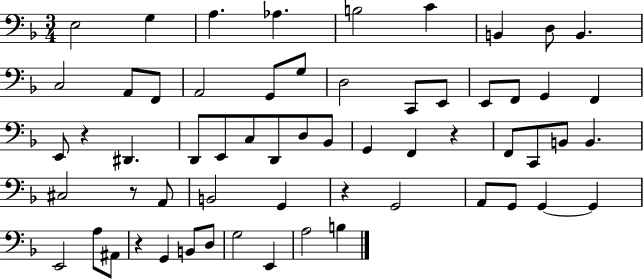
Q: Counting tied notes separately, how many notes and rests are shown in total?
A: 60